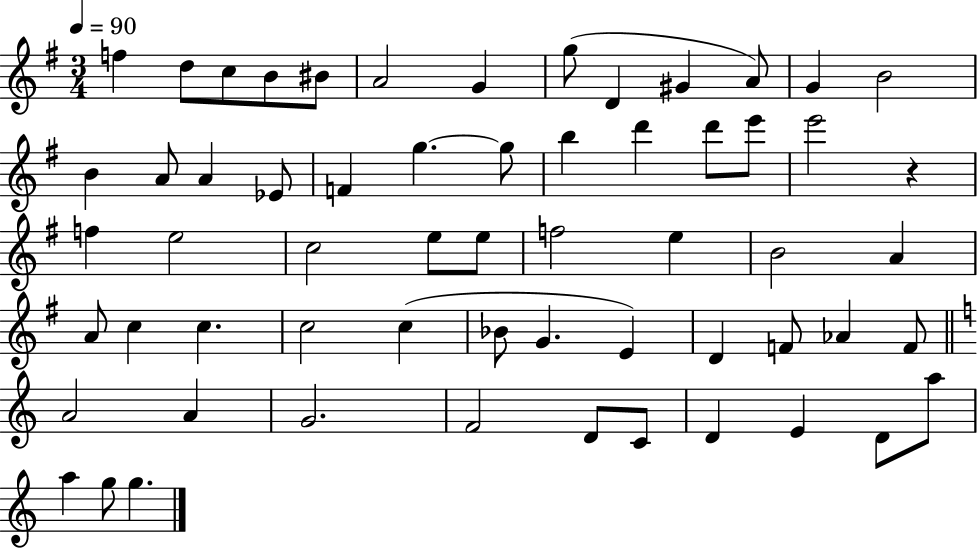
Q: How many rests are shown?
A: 1